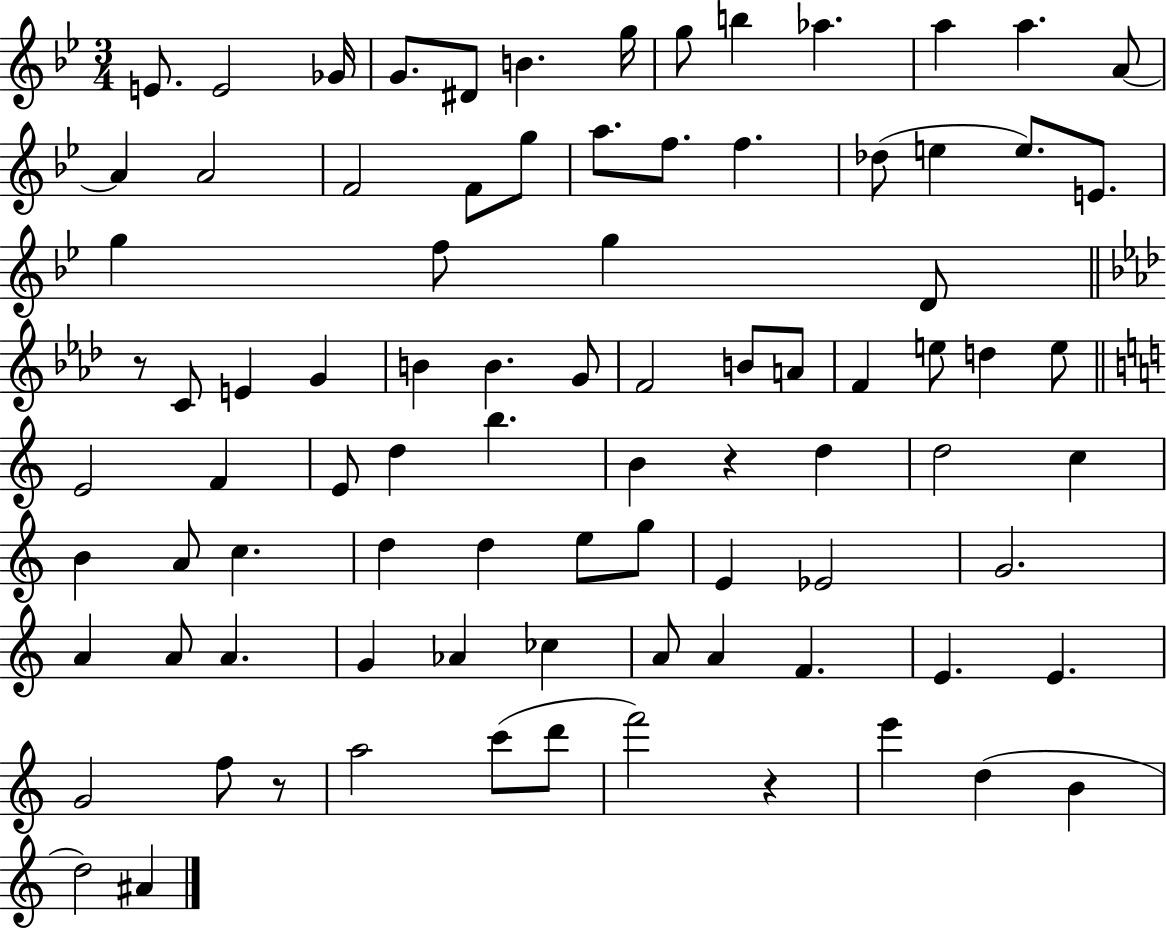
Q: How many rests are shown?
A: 4